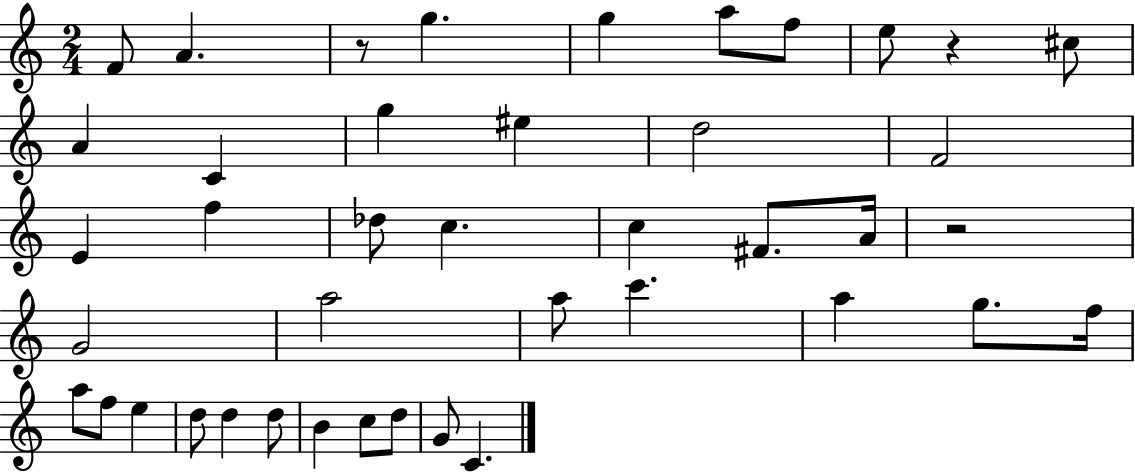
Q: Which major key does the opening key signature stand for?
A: C major